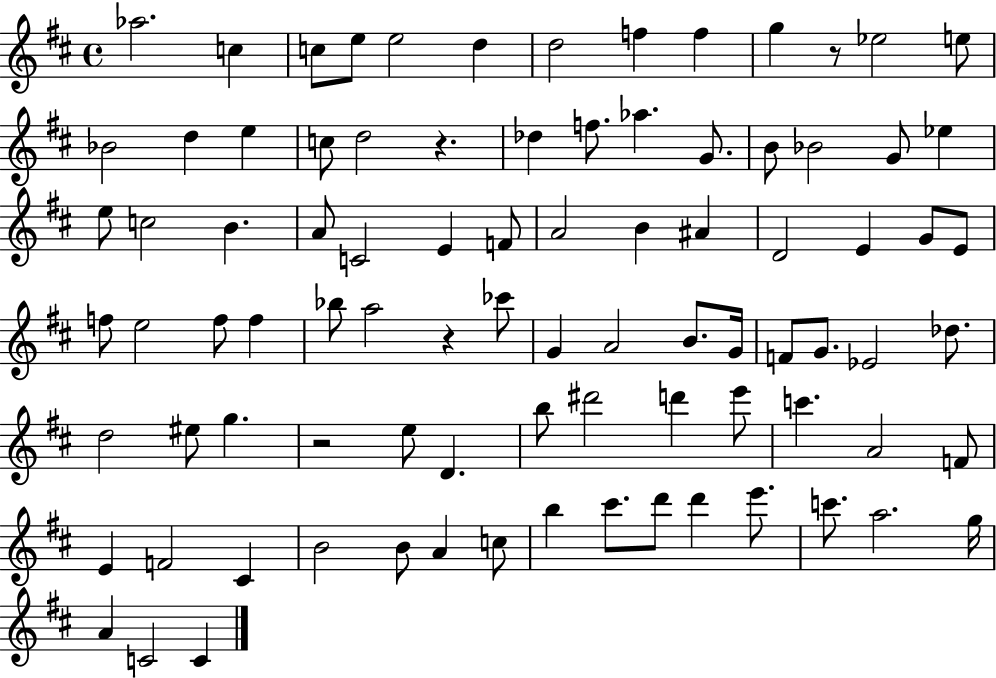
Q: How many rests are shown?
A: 4